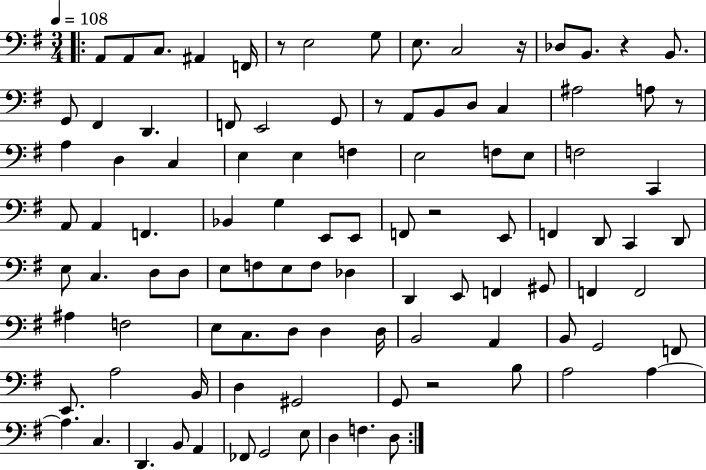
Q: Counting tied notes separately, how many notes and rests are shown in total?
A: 102